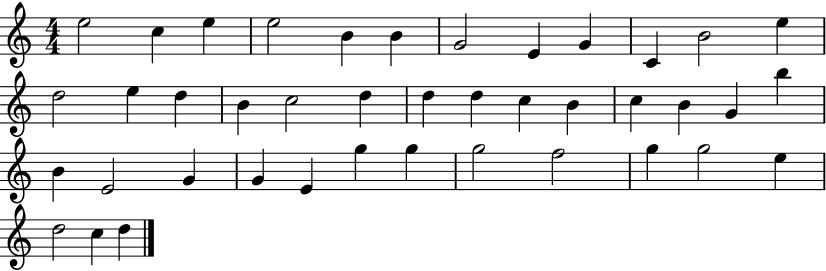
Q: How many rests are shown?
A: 0